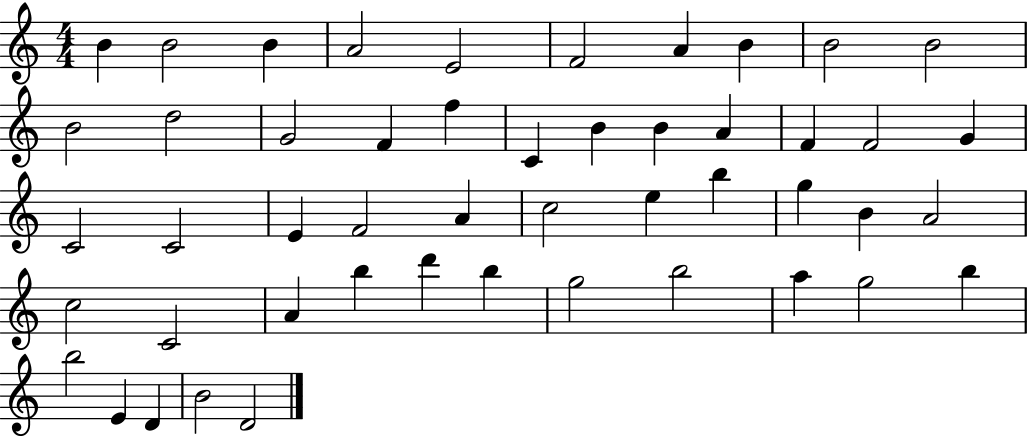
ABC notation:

X:1
T:
M:4/4
L:1/8
K:C
B2 B4 B2 | A4 E4 | F4 A2 B2 | B4 B4 |
B4 d4 | G4 F2 f2 | C2 B2 B2 A2 | F2 F4 G2 |
C4 C4 | E2 F4 A2 | c4 e2 b2 | g2 B2 A4 |
c4 C4 | A2 b2 d'2 b2 | g4 b4 | a2 g4 b2 |
b4 E2 D2 | B4 D4 |]